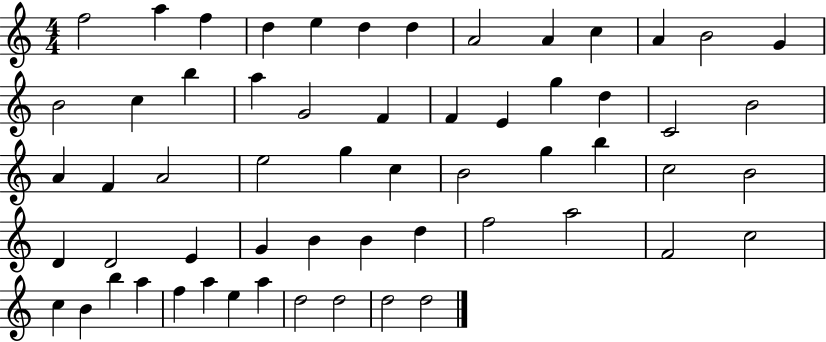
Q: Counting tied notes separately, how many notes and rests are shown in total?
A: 59